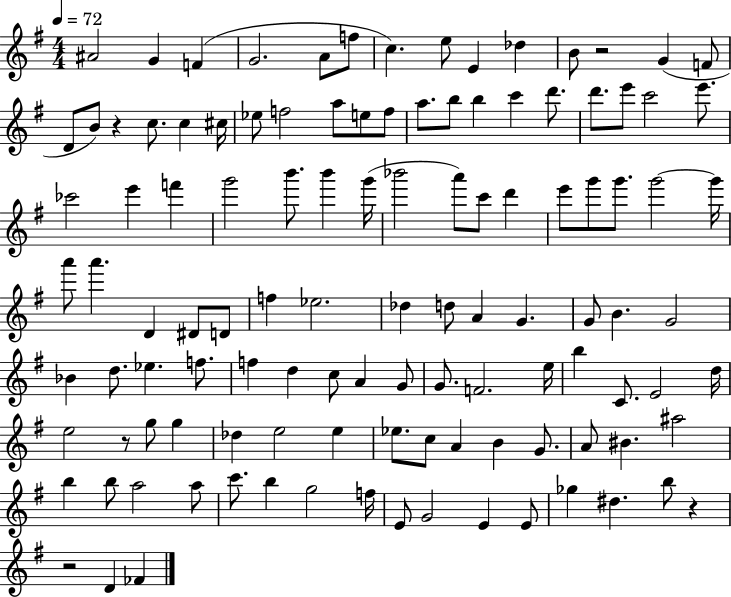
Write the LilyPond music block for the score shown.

{
  \clef treble
  \numericTimeSignature
  \time 4/4
  \key g \major
  \tempo 4 = 72
  ais'2 g'4 f'4( | g'2. a'8 f''8 | c''4.) e''8 e'4 des''4 | b'8 r2 g'4( f'8 | \break d'8 b'8) r4 c''8. c''4 cis''16 | ees''8 f''2 a''8 e''8 f''8 | a''8. b''8 b''4 c'''4 d'''8. | d'''8. e'''8 c'''2 e'''8. | \break ces'''2 e'''4 f'''4 | g'''2 b'''8. b'''4 g'''16( | bes'''2 a'''8) c'''8 d'''4 | e'''8 g'''8 g'''8. g'''2~ g'''16 | \break a'''8 a'''4. d'4 dis'8 d'8 | f''4 ees''2. | des''4 d''8 a'4 g'4. | g'8 b'4. g'2 | \break bes'4 d''8. ees''4. f''8. | f''4 d''4 c''8 a'4 g'8 | g'8. f'2. e''16 | b''4 c'8. e'2 d''16 | \break e''2 r8 g''8 g''4 | des''4 e''2 e''4 | ees''8. c''8 a'4 b'4 g'8. | a'8 bis'4. ais''2 | \break b''4 b''8 a''2 a''8 | c'''8. b''4 g''2 f''16 | e'8 g'2 e'4 e'8 | ges''4 dis''4. b''8 r4 | \break r2 d'4 fes'4 | \bar "|."
}